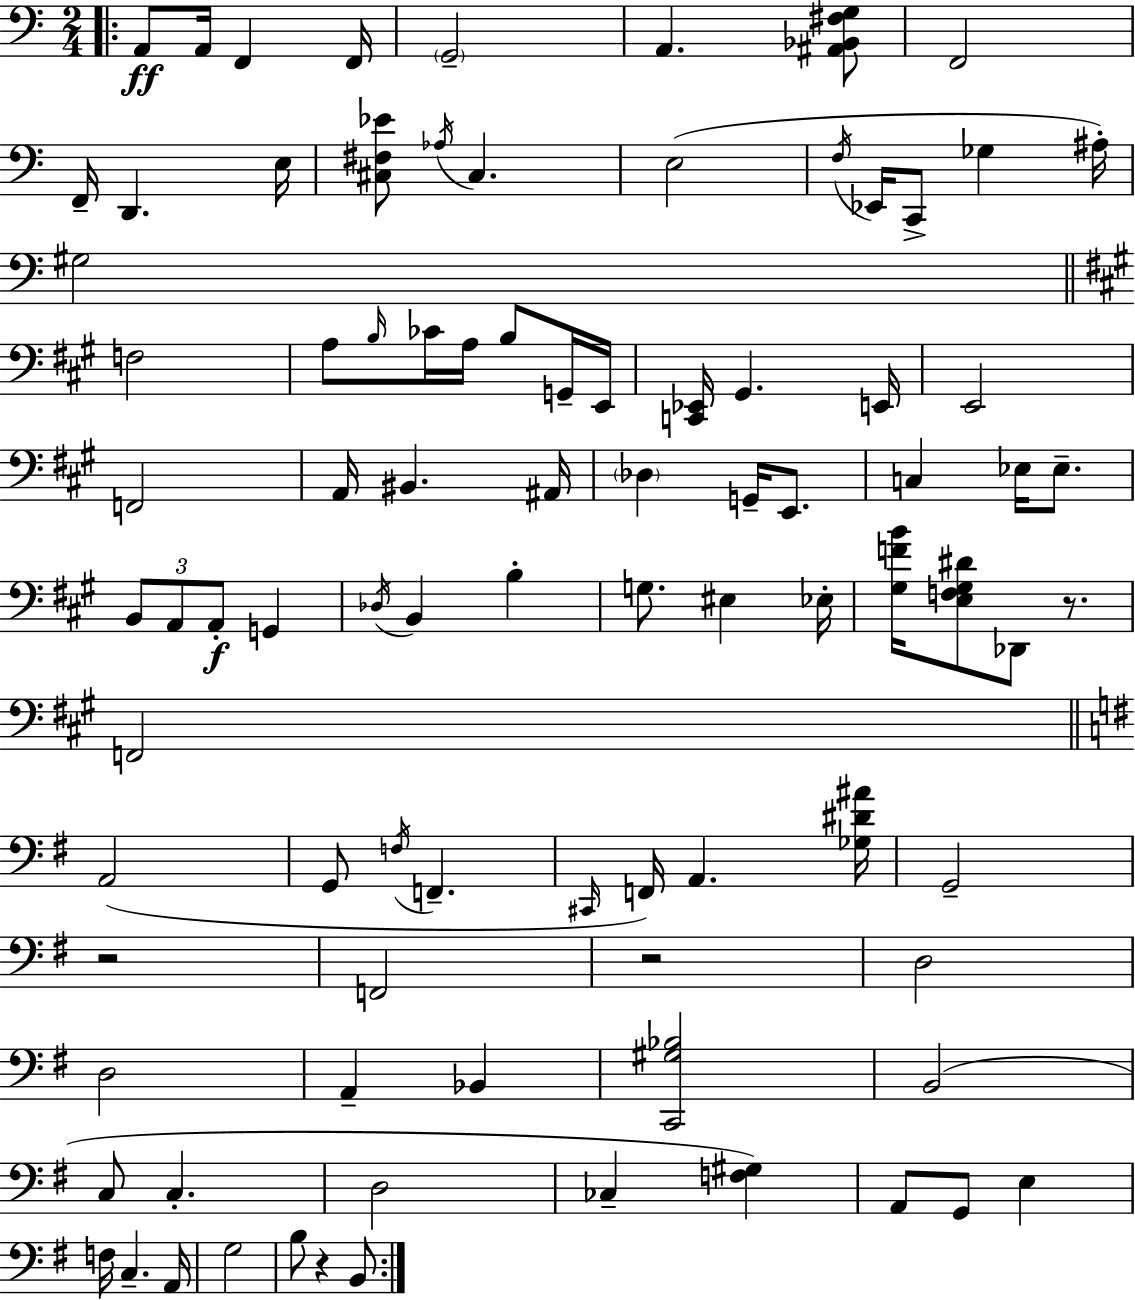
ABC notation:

X:1
T:
M:2/4
L:1/8
K:Am clef=bass
|: !ff!A,, A,,/2 F,,2 F,,/2 | !tenuto!G,,4 | A,,3 [^A,,_B,,^F,G,] | F,,4 |
!tenuto!F,,/2 D,,3 E,/2 | [^C,^F,_E] {/_A,/2} ^C,3 | (E,4 | {/F,/2} _E,,/2 !accent!C,, _G,2 .^A,/2) |
^G,4 ||
K:A clef=bass
=F,4 | A, {B,/2} _C/2 A,/2 B, !tenuto!=G,,/2 E,,/2 | [=C,,_E,,]/2 G,,3 =E,,/2 | E,,4 |
=F,,4 | A,,/2 ^B,,3 ^A,,/2 | _D,2 !tenuto!=G,,/2 E,,3/2 | =C,2 _E,/2 !tenuto!_E,3/2 |
(3B,, A,, !f!.A,, =G,,2 | {/_D,/2} B,,2 .B,2 | =G,3/2 ^E,2 ._E,/2 | [G,=FB]/2 [E,=F,G,^D] _D,, z3/2 |
=F,,4 ||
K:G clef=bass
(A,,4 | G,, {/=F,/2} !tenuto!=F,,3 | {^C,,/2} =F,,/2) A,,3 [_G,^D^A]/2 | !tenuto!G,,4 |
z4 | =F,,4 | z4 | D,4 |
D,4 | !tenuto!A,,2 _B,,2 | [C,,^G,_B,]4 | (B,,4 |
C, .C,3 | D,4 | !tenuto!_C,2 [=F,^G,]2) | A,, G,, E,2 |
=F,/2 !tenuto!C,3 A,,/2 | G,4 | B, z2 B,, :|